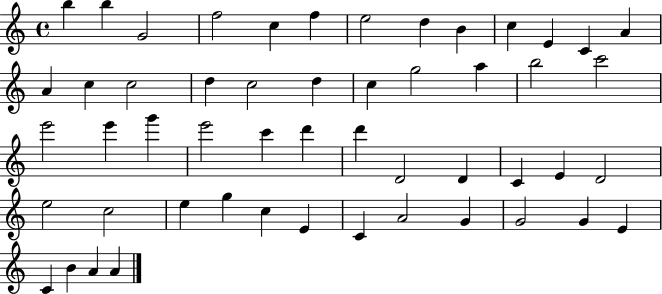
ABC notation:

X:1
T:
M:C
L:1/8
K:C
b2 b2 G4 | f4 c2 f2 | e4 d2 B2 | c2 E2 C2 A2 |
A2 c2 c4 | d2 c4 d2 | c2 g4 a2 | b4 c'4 |
e'4 e'2 g'2 | e'4 c'2 d'2 | d'2 D4 D2 | C2 E2 D4 |
e4 c4 | e2 g2 c2 E2 | C2 A4 G2 | G4 G2 E2 |
C2 B2 A2 A2 |]